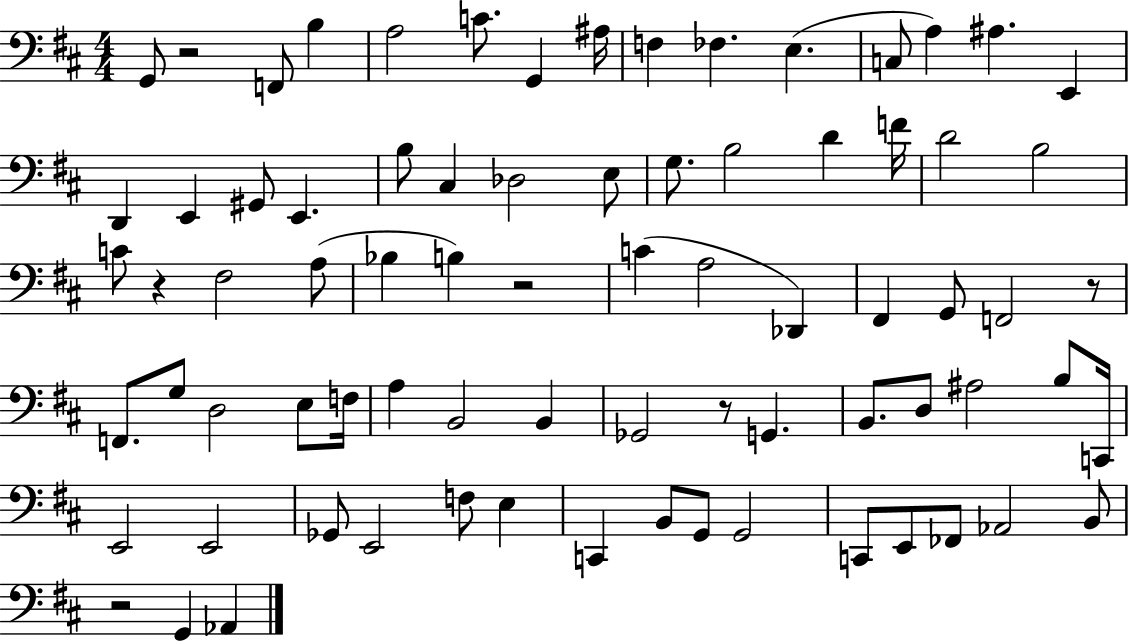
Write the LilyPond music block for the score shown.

{
  \clef bass
  \numericTimeSignature
  \time 4/4
  \key d \major
  g,8 r2 f,8 b4 | a2 c'8. g,4 ais16 | f4 fes4. e4.( | c8 a4) ais4. e,4 | \break d,4 e,4 gis,8 e,4. | b8 cis4 des2 e8 | g8. b2 d'4 f'16 | d'2 b2 | \break c'8 r4 fis2 a8( | bes4 b4) r2 | c'4( a2 des,4) | fis,4 g,8 f,2 r8 | \break f,8. g8 d2 e8 f16 | a4 b,2 b,4 | ges,2 r8 g,4. | b,8. d8 ais2 b8 c,16 | \break e,2 e,2 | ges,8 e,2 f8 e4 | c,4 b,8 g,8 g,2 | c,8 e,8 fes,8 aes,2 b,8 | \break r2 g,4 aes,4 | \bar "|."
}